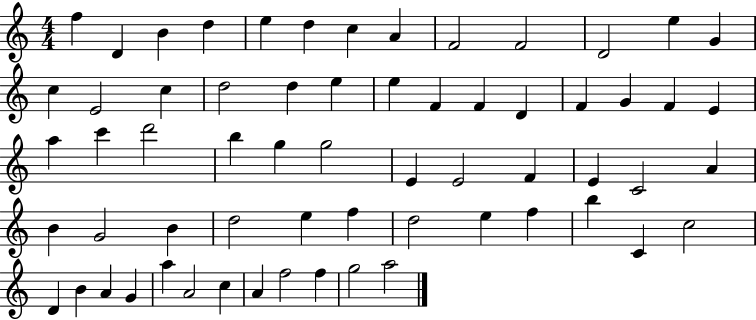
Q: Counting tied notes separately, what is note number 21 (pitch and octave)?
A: F4